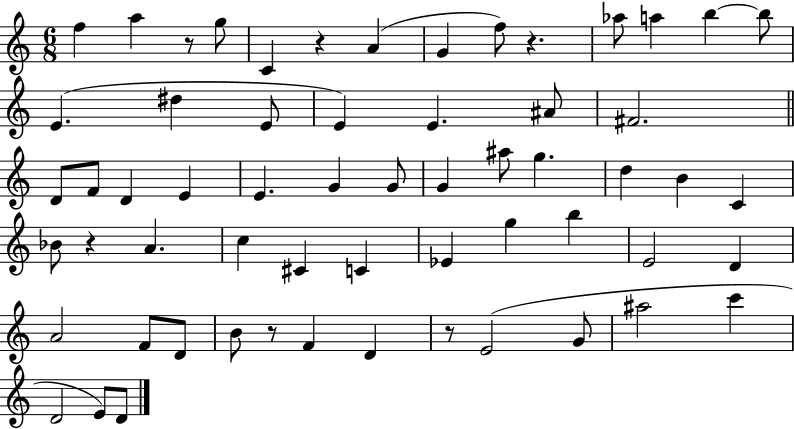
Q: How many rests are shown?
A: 6